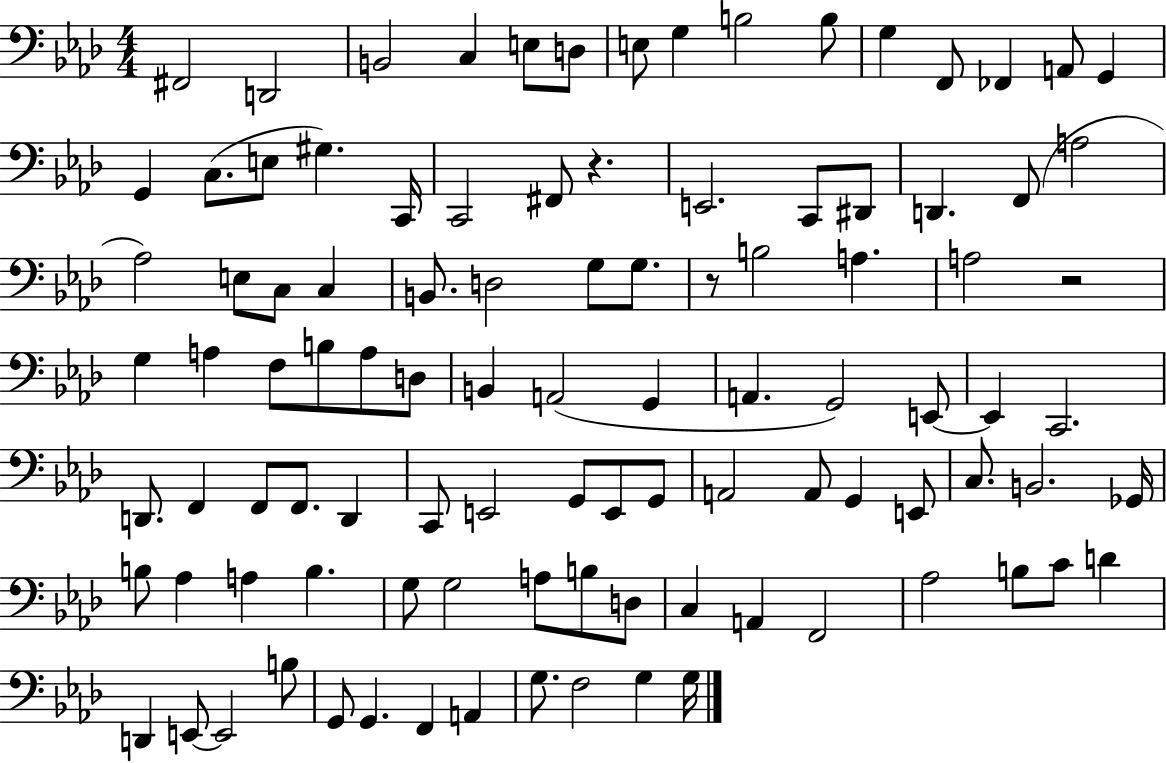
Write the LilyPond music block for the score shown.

{
  \clef bass
  \numericTimeSignature
  \time 4/4
  \key aes \major
  fis,2 d,2 | b,2 c4 e8 d8 | e8 g4 b2 b8 | g4 f,8 fes,4 a,8 g,4 | \break g,4 c8.( e8 gis4.) c,16 | c,2 fis,8 r4. | e,2. c,8 dis,8 | d,4. f,8( a2 | \break aes2) e8 c8 c4 | b,8. d2 g8 g8. | r8 b2 a4. | a2 r2 | \break g4 a4 f8 b8 a8 d8 | b,4 a,2( g,4 | a,4. g,2) e,8~ | e,4 c,2. | \break d,8. f,4 f,8 f,8. d,4 | c,8 e,2 g,8 e,8 g,8 | a,2 a,8 g,4 e,8 | c8. b,2. ges,16 | \break b8 aes4 a4 b4. | g8 g2 a8 b8 d8 | c4 a,4 f,2 | aes2 b8 c'8 d'4 | \break d,4 e,8~ e,2 b8 | g,8 g,4. f,4 a,4 | g8. f2 g4 g16 | \bar "|."
}